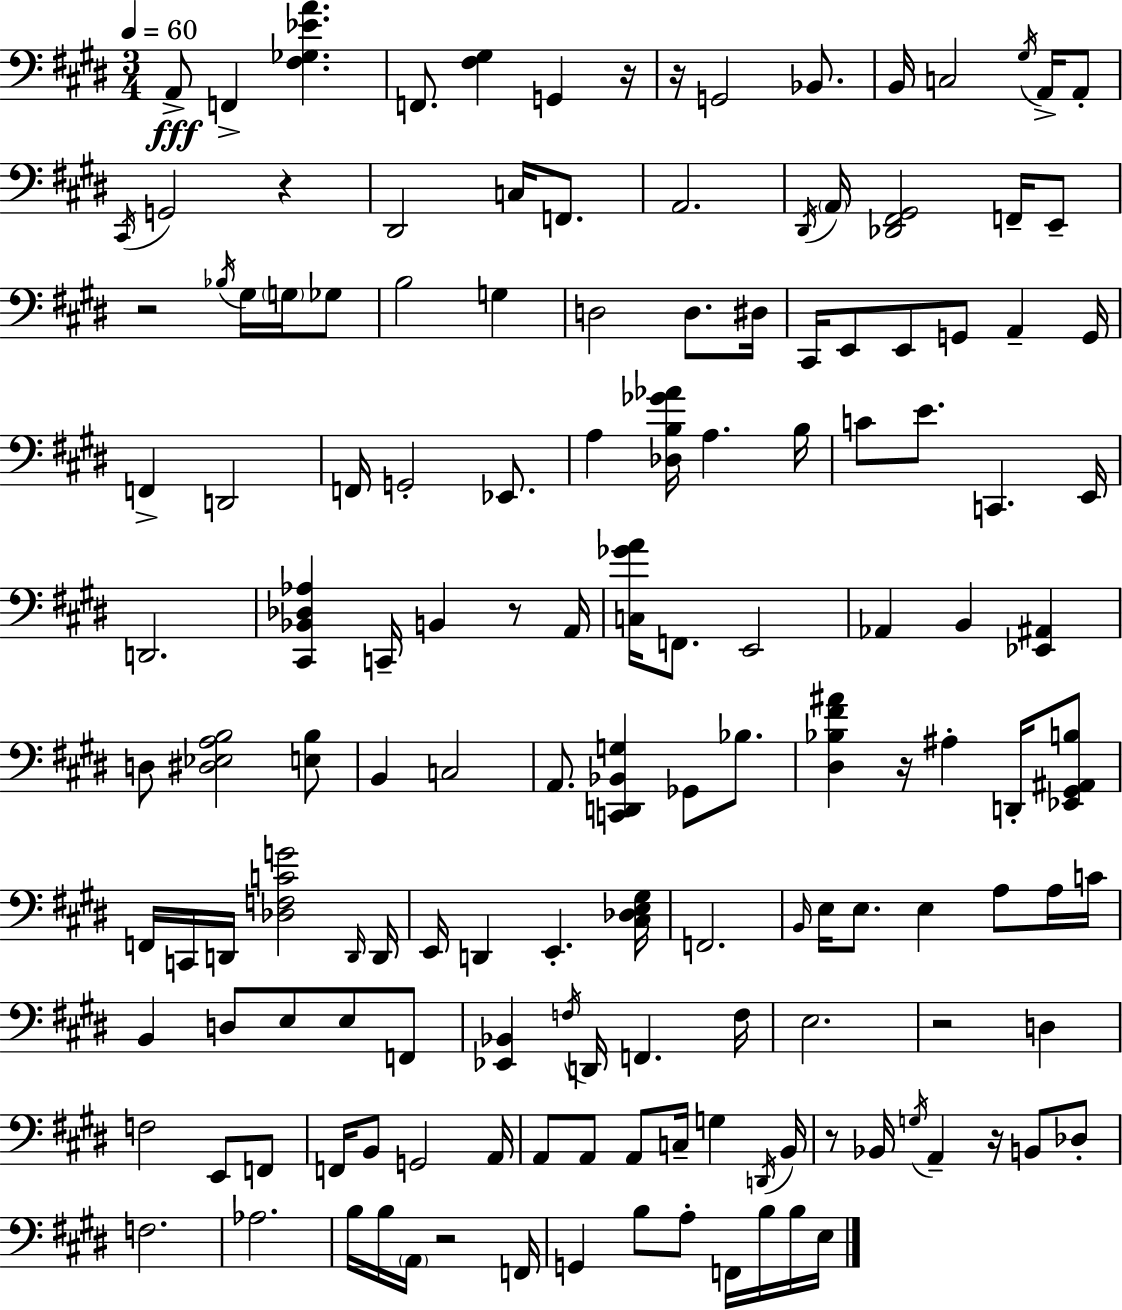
{
  \clef bass
  \numericTimeSignature
  \time 3/4
  \key e \major
  \tempo 4 = 60
  a,8->\fff f,4-> <fis ges ees' a'>4. | f,8. <fis gis>4 g,4 r16 | r16 g,2 bes,8. | b,16 c2 \acciaccatura { gis16 } a,16-> a,8-. | \break \acciaccatura { cis,16 } g,2 r4 | dis,2 c16 f,8. | a,2. | \acciaccatura { dis,16 } \parenthesize a,16 <des, fis, gis,>2 f,16-- e,8-- | \break r2 \acciaccatura { bes16 } gis16 \parenthesize g16 ges8 | b2 g4 | d2 d8. dis16 | cis,16 e,8 e,8 g,8 a,4-- g,16 | \break f,4-> d,2 | f,16 g,2-. ees,8. | a4 <des b ges' aes'>16 a4. b16 | c'8 e'8. c,4. e,16 | \break d,2. | <cis, bes, des aes>4 c,16-- b,4 r8 a,16 | <c ges' a'>16 f,8. e,2 | aes,4 b,4 <ees, ais,>4 | \break d8 <dis ees a b>2 <e b>8 | b,4 c2 | a,8. <c, d, bes, g>4 ges,8 bes8. | <dis bes fis' ais'>4 r16 ais4-. d,16-. <ees, gis, ais, b>8 | \break f,16 c,16 d,16 <des f c' g'>2 \grace { d,16 } d,16 | e,16 d,4 e,4.-. <cis des e gis>16 | f,2. | \grace { b,16 } e16 e8. e4 a8 a16 c'16 | \break b,4 d8 e8 e8 f,8 | <ees, bes,>4 \acciaccatura { f16 } d,16 f,4. f16 | e2. | r2 d4 | \break f2 e,8 f,8 | f,16 b,8 g,2 a,16 | a,8 a,8 a,8 c16-- g4 \acciaccatura { d,16 } b,16 | r8 bes,16 \acciaccatura { g16 } a,4-- r16 b,8 des8-. | \break f2. | aes2. | b16 b16 \parenthesize a,16 r2 f,16 | g,4 b8 a8-. f,16 b16 b16 e16 | \break \bar "|."
}